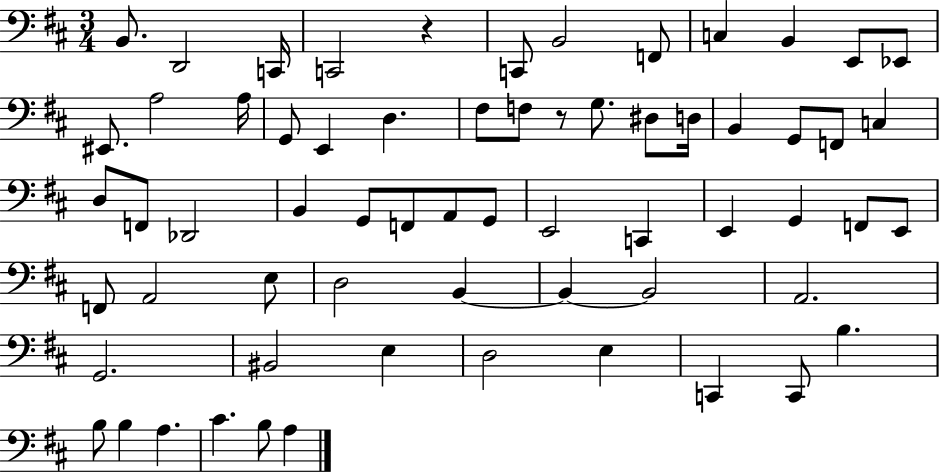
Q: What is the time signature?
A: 3/4